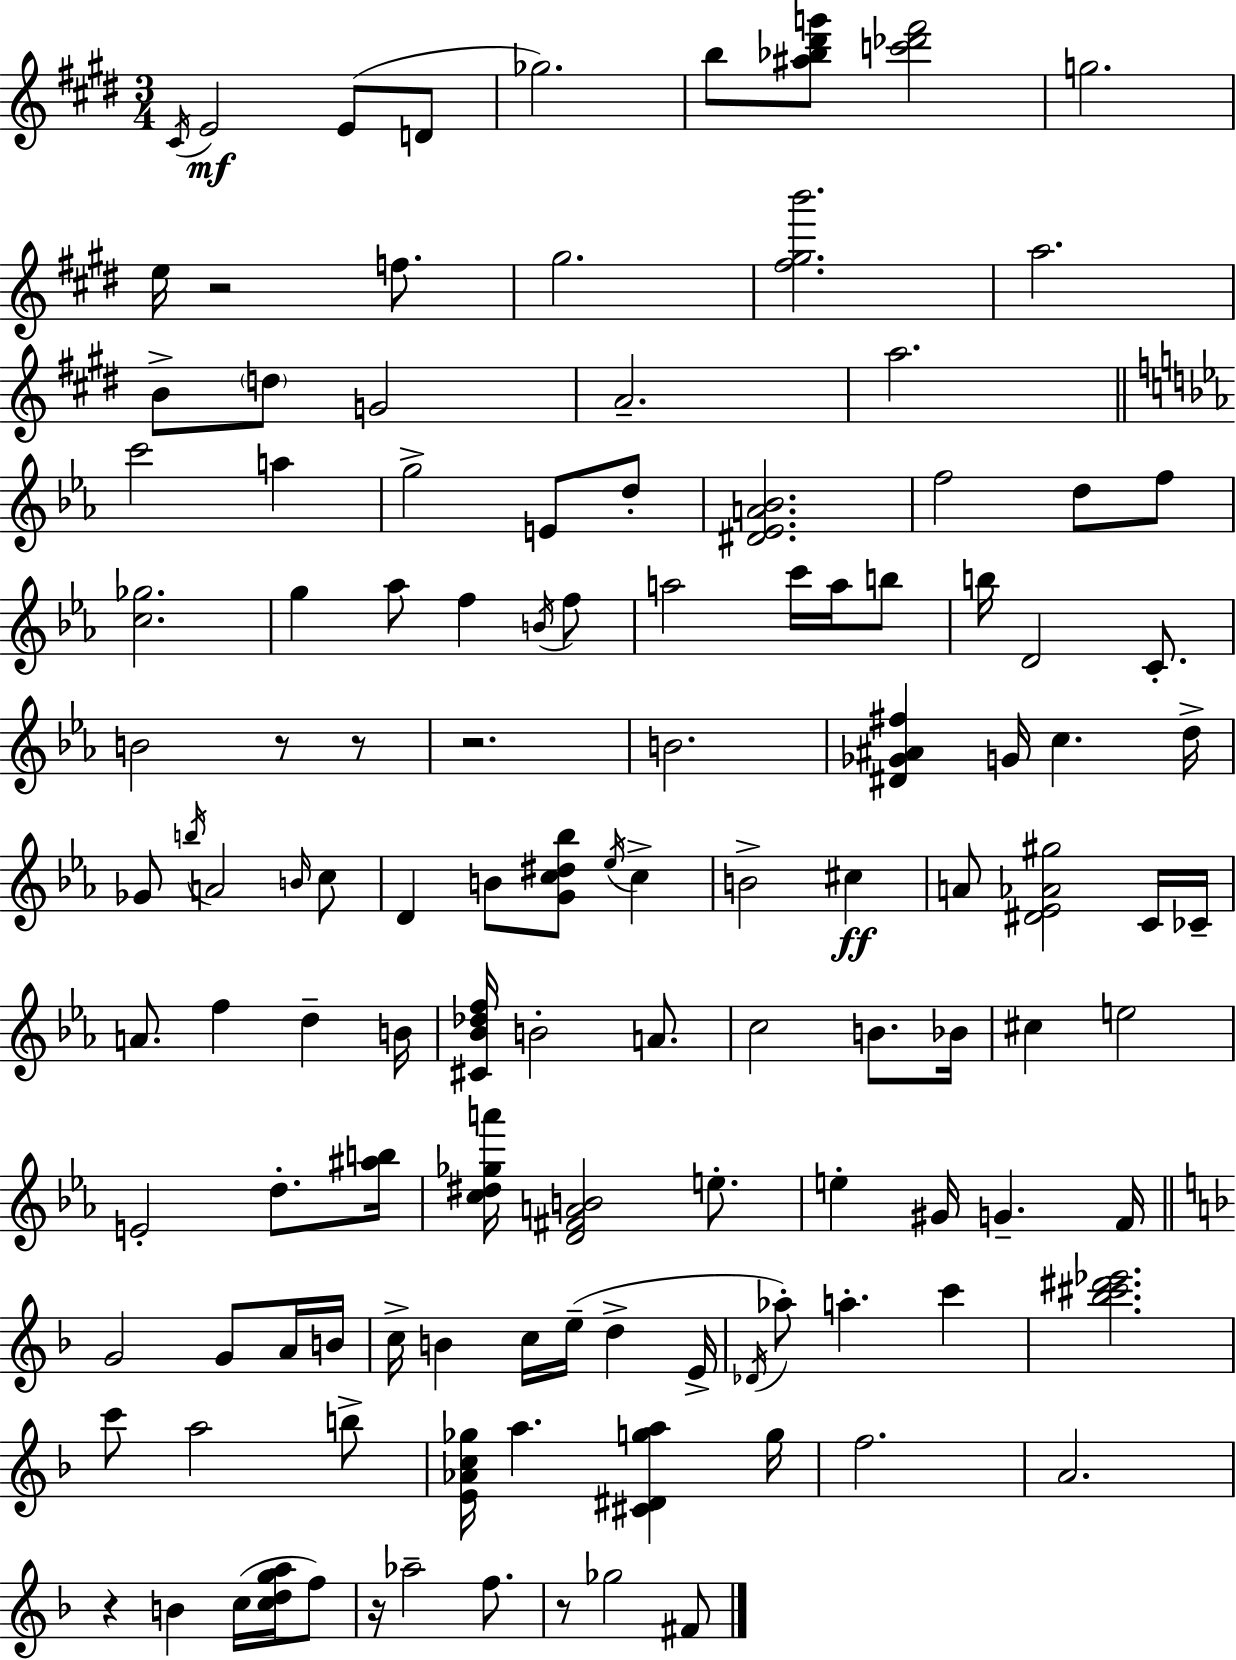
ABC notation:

X:1
T:
M:3/4
L:1/8
K:E
{/C/2} !mf!E4 (E =D | _g6) | b [^a_bd'=g'] [=c'_d'f']4 | =g6 |
e/2 z4 =f3/2 | g6 | [fgb']6 | a6 |
!accent!B =d =G4 | !tenuto!A6 | a6 ||
K:Eb
c'4 =a2 | !accent!g4 =E .d | [^DE=AB]6 | f4 d f |
[c_g]6 | g2 a f2 {/=B/2} f | =a4 c'/2 =a/2 =b | =b/2 D4 .C3/2 |
=B4 z z | z6 | =B6 | [^D_G^A^f]2 =G/2 c3 !accent!=d/2 |
_G {/=b/2} =A4 {=B/2} c | D2 =B [Gc^d_b] {/e/2} !accent!c2 | !accent!=B4 !ff!^c2 | =A [^DE_A^g]4 C/2 !tenuto!_C/2 |
=A3/2 f2 !tenuto!d2 =B/2 | [^CB_df]/2 .=B4 =A3/2 | c4 =B3/2 _B/2 | ^c2 =e4 |
.=E4 .d3/2 [^a=b]/2 | [c^d_g=a']/2 [=D^F=A=B]4 .=e3/2 | .=e2 ^G/2 !tenuto!=G3 F/2 ||
K:F
G4 G A/2 =B/2 | !accent!c/2 =B2 c/2 (!tenuto!e/2 !accent!d2 !accent!E/2 | {/_D/2} ._a) .=a3 c'2 | [b^c'^d'_e']6 |
c' a4 !accent!=b | [E_Ac_g]/2 =a3 [^C^D=g=a]2 =g/2 | f6 | A6 |
z2 =B2 (c/2 [cdga]/2 f) | z/2 !tenuto!_a4 f3/2 | z _g4 ^F |]